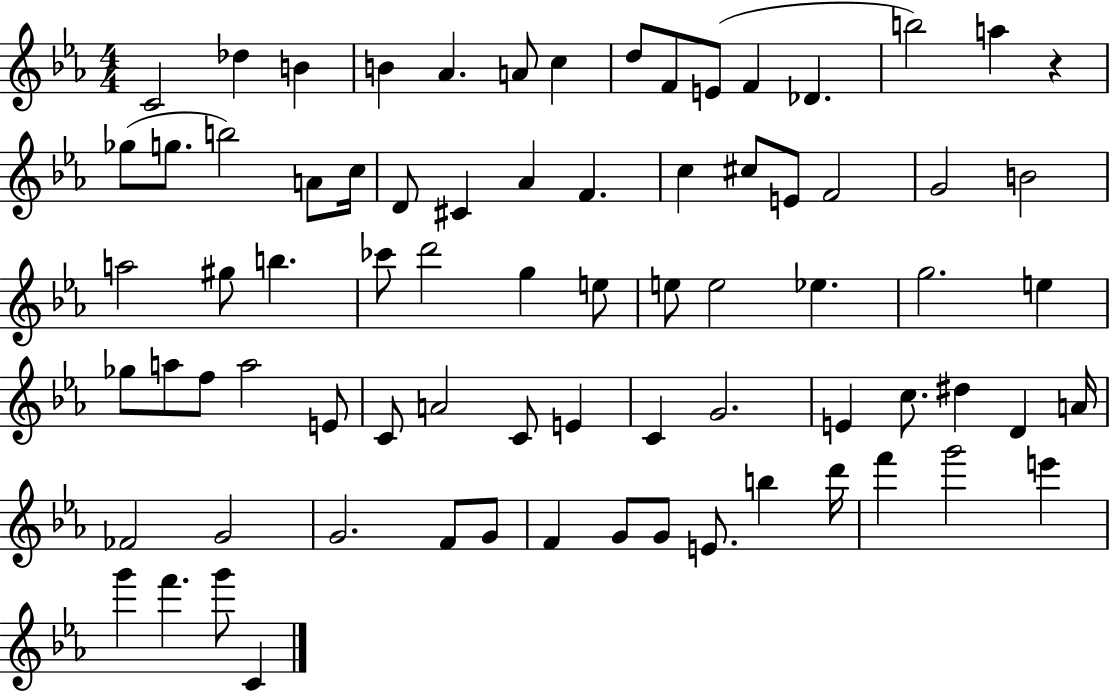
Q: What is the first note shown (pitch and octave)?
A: C4